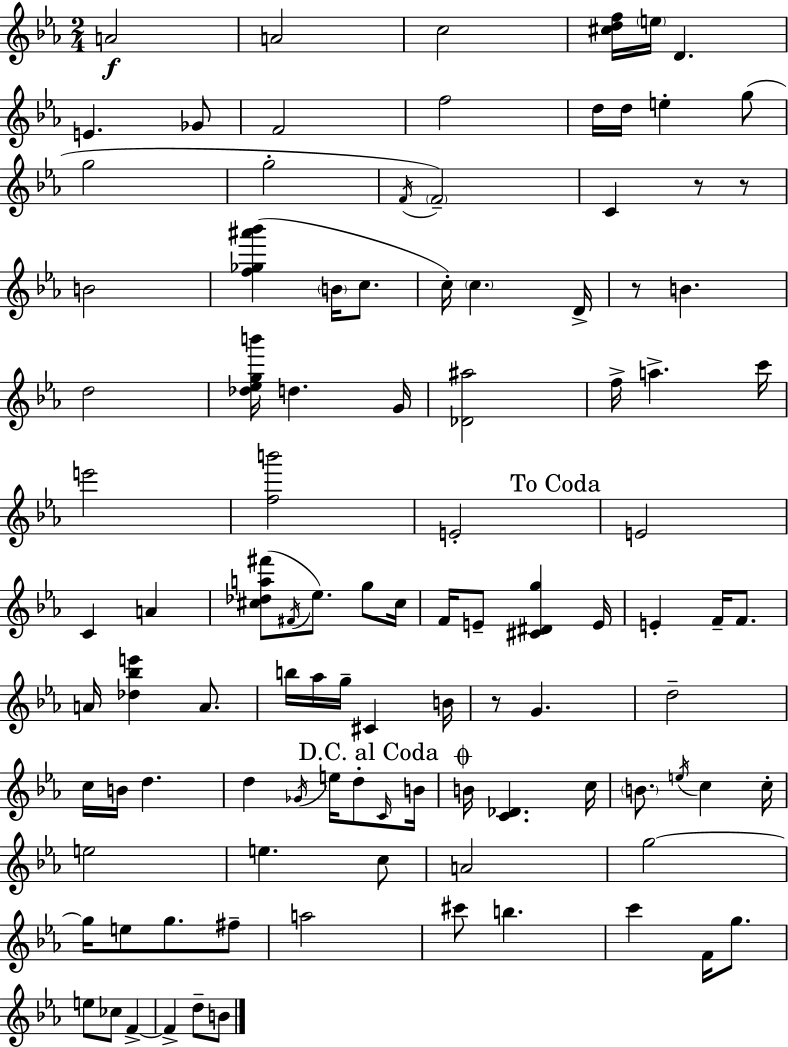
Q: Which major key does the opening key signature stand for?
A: Eb major